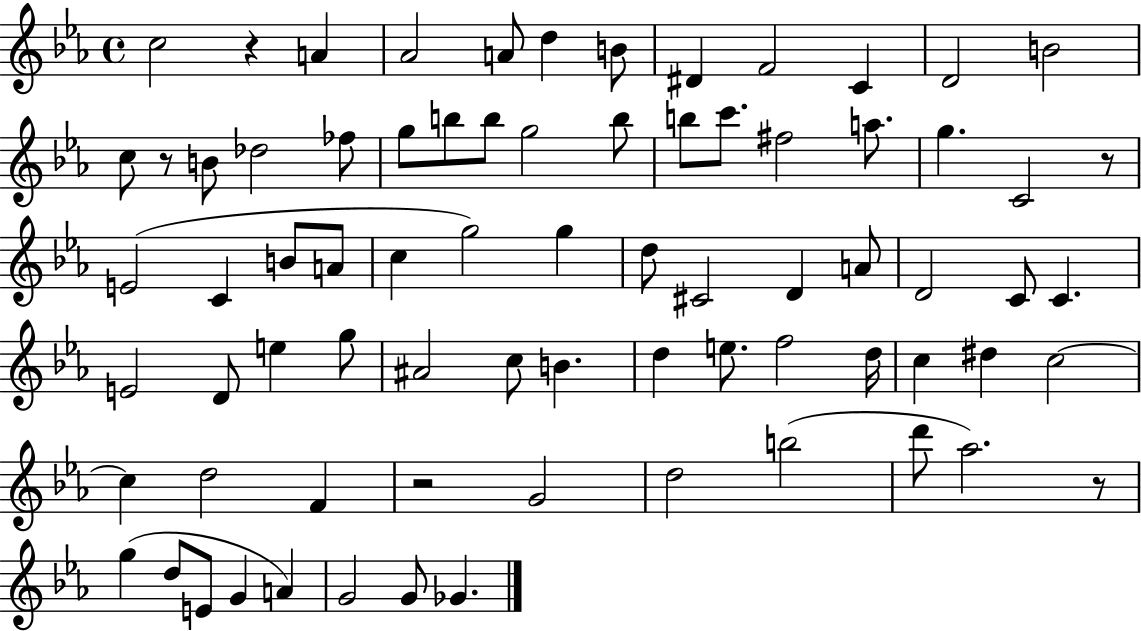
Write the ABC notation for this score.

X:1
T:
M:C
L:1/8
K:Eb
c4 z2 =A2 | A4 =A d2 =B | ^D2 F4 C2 | D4 =B4 |
c z =B _d4 _f | g =b =b g4 =b | =b c'3/2 ^f4 =a3/2 | g3 C4 z |
(=E4 C2 =B =A | c2 g4) g2 | d ^C4 D2 =A | D4 C C3 |
=E4 D =e2 g | ^A4 c =B3 | d2 =e3/2 f4 d/2 | c2 ^d2 c4- |
c2 d4 F2 | z4 G4 | d4 (=b4 | d' a6) z |
(g2 d =E G2 =A2) | G4 G _G3 |]